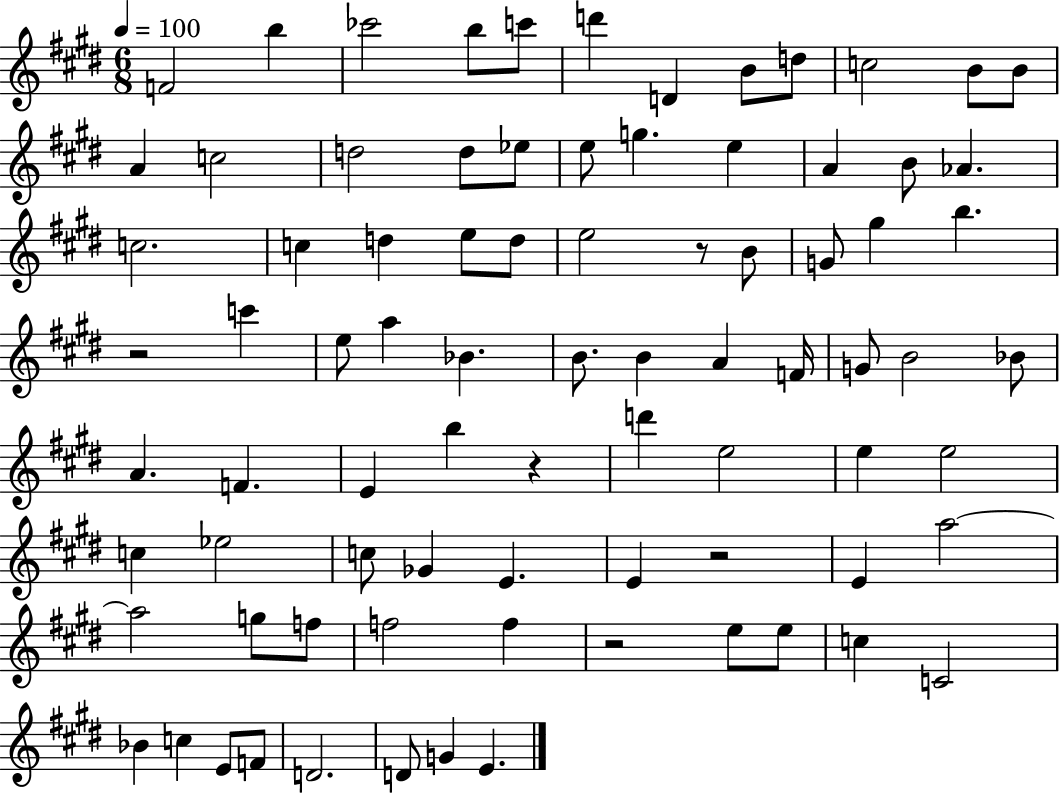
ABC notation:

X:1
T:
M:6/8
L:1/8
Q:1/4=100
K:E
=F4 b2 | _c'4 b =c' | =d'2 =D2 B =d | =c4 B B |
A2 =c4 | =d4 =d _e | e =g3 e2 | A2 B _A3 |
=c6 | =c2 =d2 e =d | e4 z B | =G ^g2 b3 |
z4 =c'2 | e a2 _B3 | B3/2 B2 A2 =F/2 | =G B4 _B |
A3 =F3 | E2 b2 z2 | =d'2 e4 | e2 e4 |
=c2 _e4 | =c _G2 E3 | E2 z4 | E2 a4- |
a4 =g =f | =f4 =f2 | z4 e e | =c2 =C4 |
_B2 =c2 E =F | =D6 | =D =G2 E3 |]